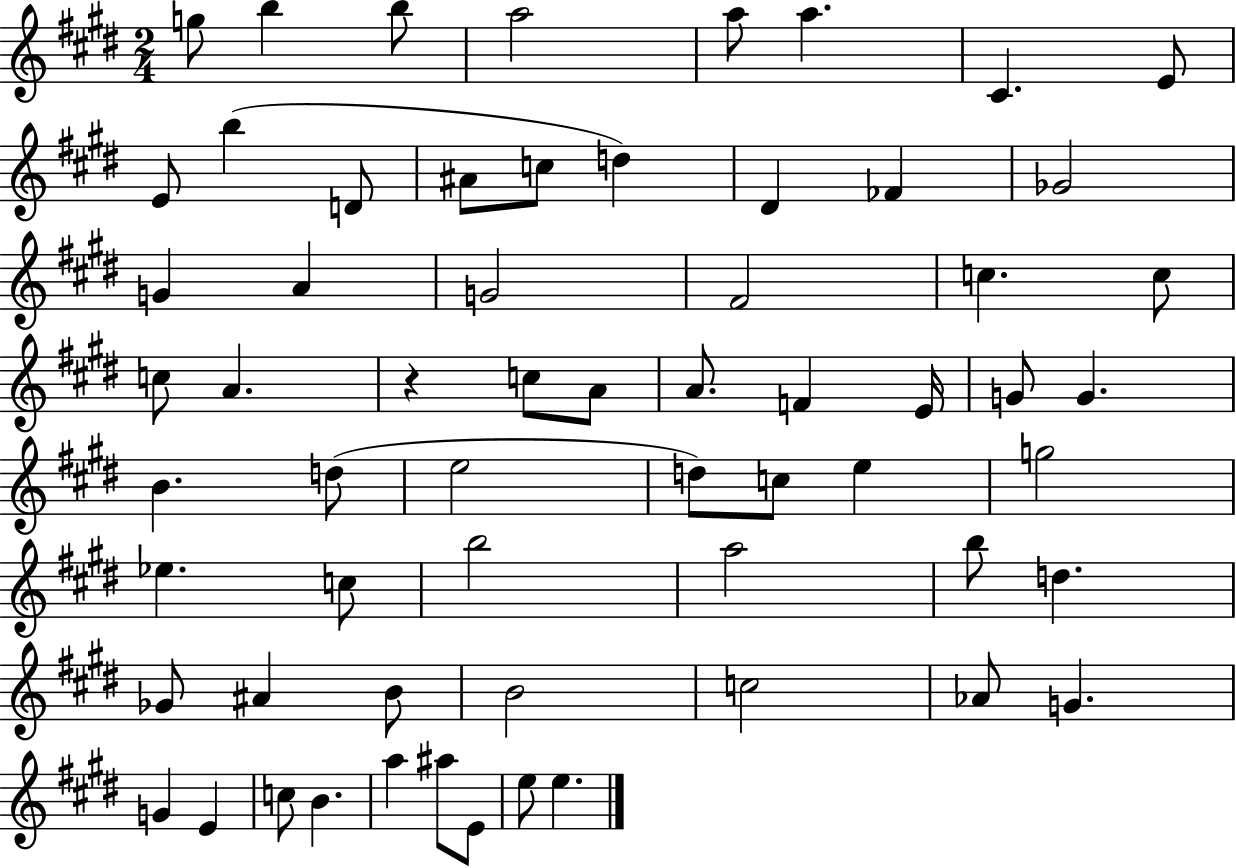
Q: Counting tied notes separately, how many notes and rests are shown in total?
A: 62